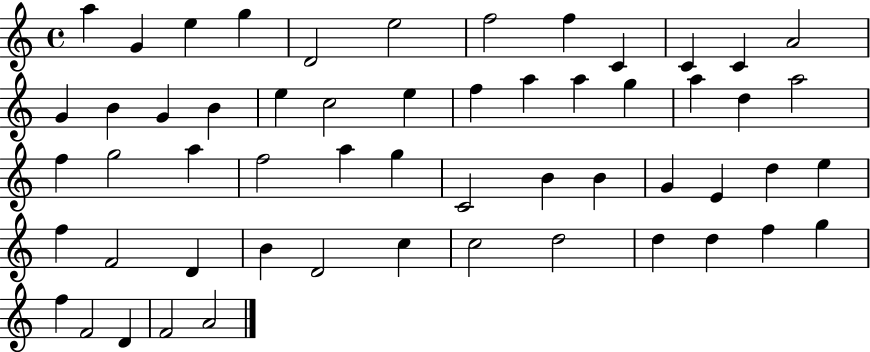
X:1
T:
M:C
L:1/8
K:C
a2 G2 e2 g2 | D4 e4 | f4 f2 C2 | C2 C2 A4 |
G2 B2 G2 B2 | e2 c4 e2 | f2 a2 a2 g2 | a2 d2 a4 |
f2 g4 a2 | f4 a2 g2 | C4 B2 B2 | G2 E2 d2 e2 |
f2 F4 D2 | B2 D4 c2 | c4 d4 | d2 d2 f2 g2 |
f2 F4 D2 | F4 A4 |]